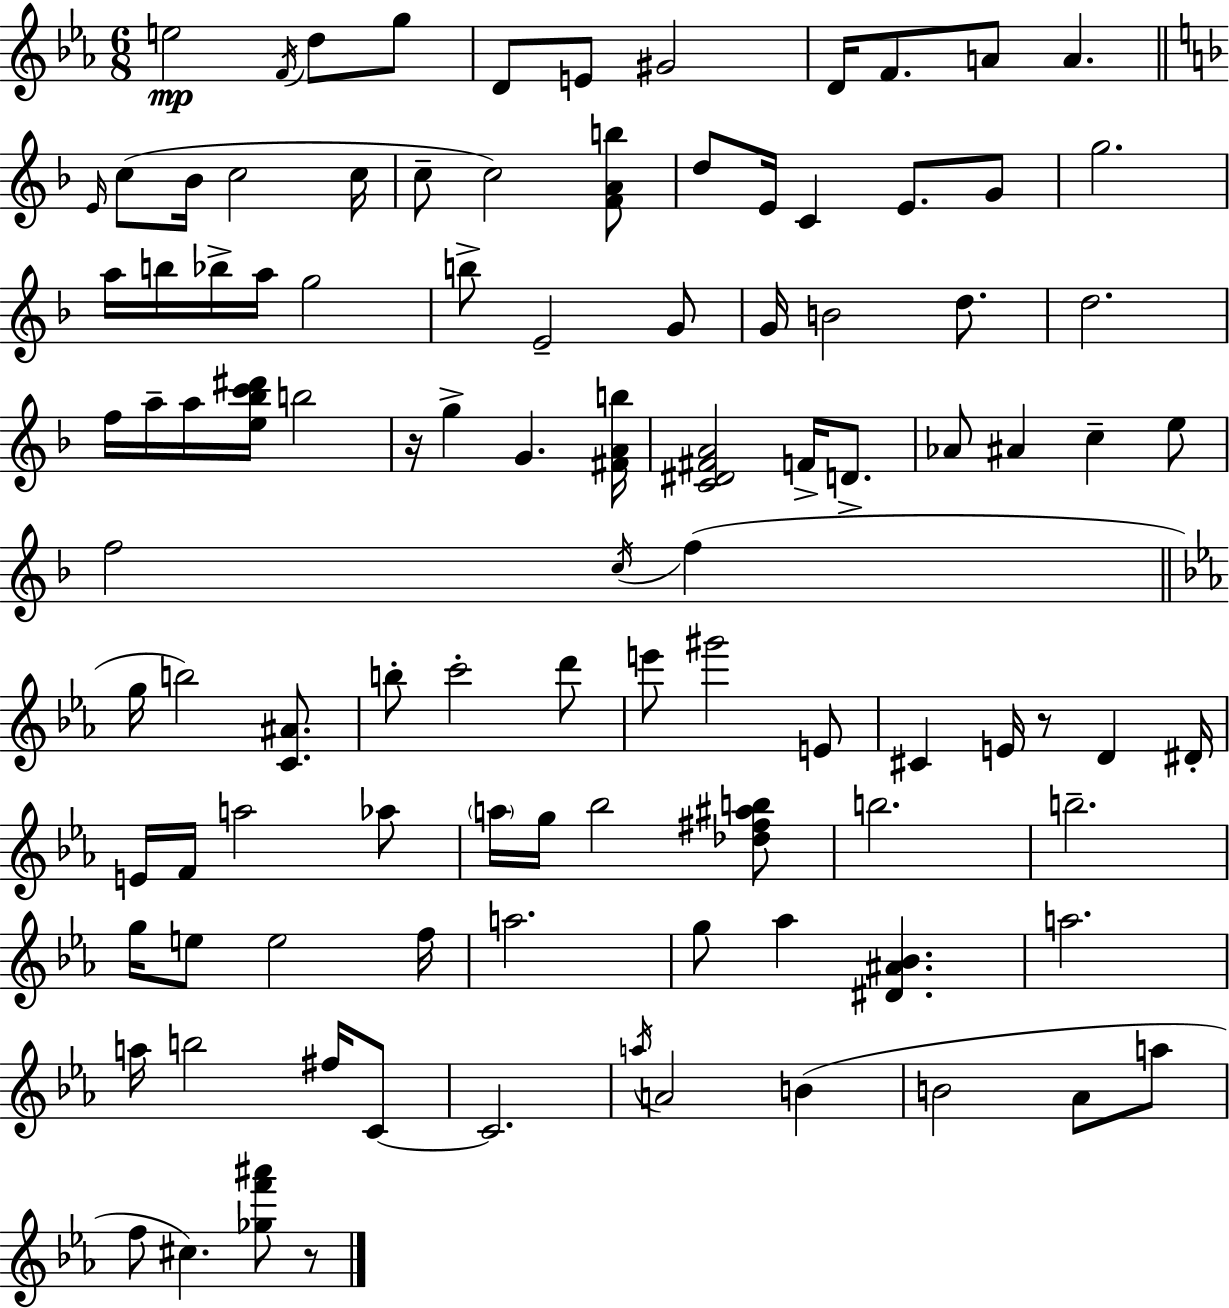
X:1
T:
M:6/8
L:1/8
K:Eb
!mp!=e4 {/F/2} d g | D =E ^G4 | D/2 F3/2 =A =A3 ||
K:F
{E/2} (c B/2 c4 c/2 | !tenuto!c c4) [FA=b] | d E/2 C2 E3/2 G | g6 |
a/2 =b/2 !accent!_b/2 a/2 g4 | !accent!=b !tenuto!E4 G | G/2 =B4 d3/2 | d6 |
f/2 !tenuto!a/2 a/2 [ebc'^d']/2 =b4 | z/2 !accent!g2 G3 [^FA=b]/2 | [C^D^FA]4 !accent!=F/2 !accent!=D3/2 | _A ^A2 !tenuto!c2 e |
f4 {/c/2} (f2 ||
K:Cm
g/2 =b4) [C^A]3/2 | .=b .c'4 d' | =e' ^g'4 =E | ^C2 =E/2 z D2 .^D/2 |
=E/2 F/2 =a4 _a | =a/2 g/2 b4 [_d^f^a=b] | =b6 | !tenuto!=b6 |
g/2 =e =e4 f/2 | =a6 | g a2 [^D^AB]3 | =a6 |
=a/2 =b4 ^f/2 C- | C6 | {/=a/2} =A4 (=B2 | =B4 A =a |
f ^c3) [_gf'^a'] z |]